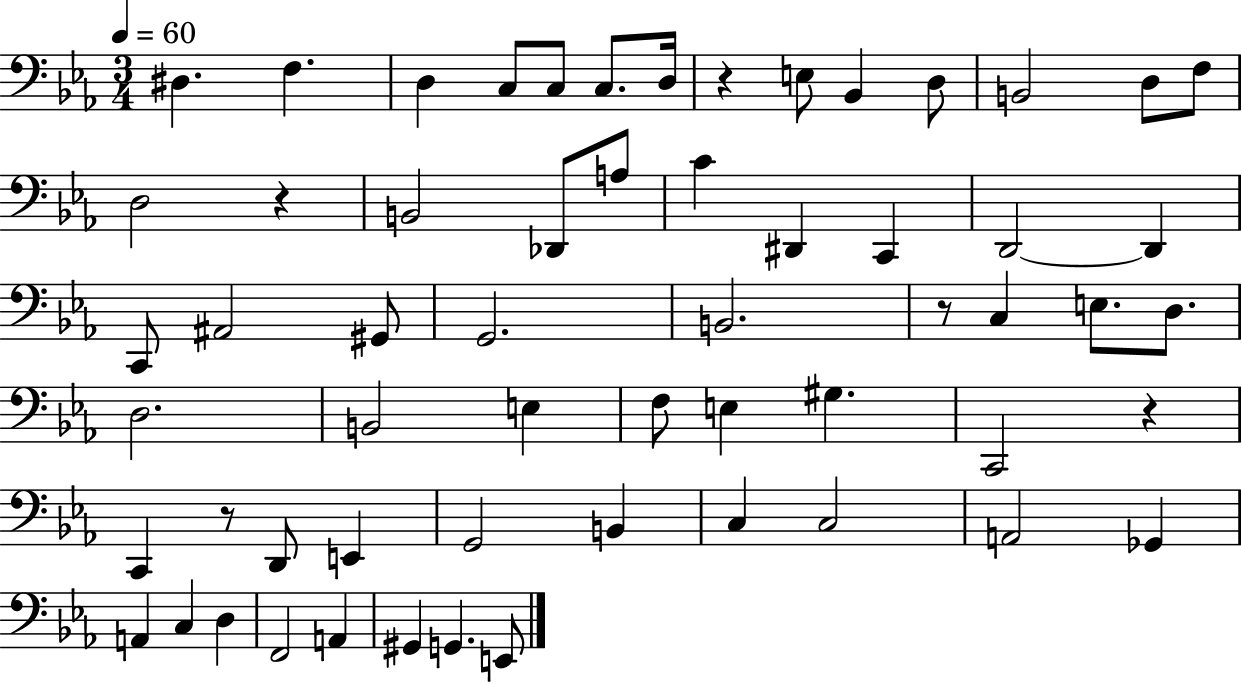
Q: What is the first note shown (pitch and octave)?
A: D#3